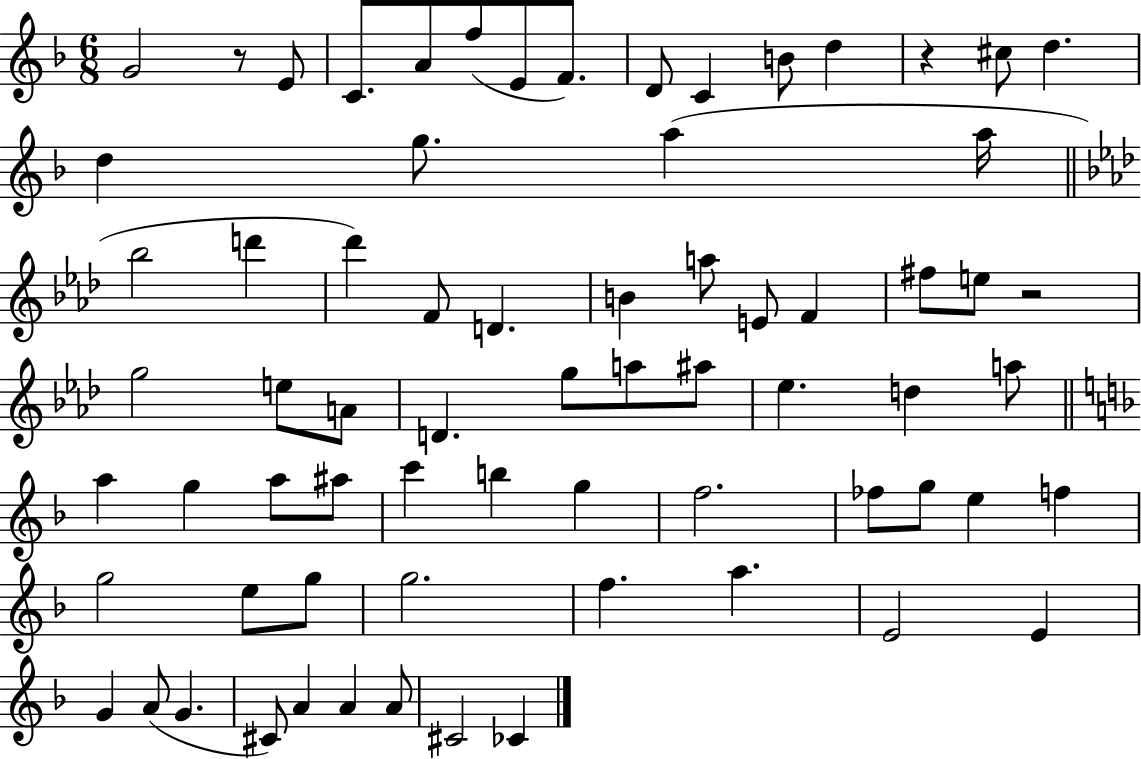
{
  \clef treble
  \numericTimeSignature
  \time 6/8
  \key f \major
  g'2 r8 e'8 | c'8. a'8 f''8( e'8 f'8.) | d'8 c'4 b'8 d''4 | r4 cis''8 d''4. | \break d''4 g''8. a''4( a''16 | \bar "||" \break \key aes \major bes''2 d'''4 | des'''4) f'8 d'4. | b'4 a''8 e'8 f'4 | fis''8 e''8 r2 | \break g''2 e''8 a'8 | d'4. g''8 a''8 ais''8 | ees''4. d''4 a''8 | \bar "||" \break \key f \major a''4 g''4 a''8 ais''8 | c'''4 b''4 g''4 | f''2. | fes''8 g''8 e''4 f''4 | \break g''2 e''8 g''8 | g''2. | f''4. a''4. | e'2 e'4 | \break g'4 a'8( g'4. | cis'8) a'4 a'4 a'8 | cis'2 ces'4 | \bar "|."
}